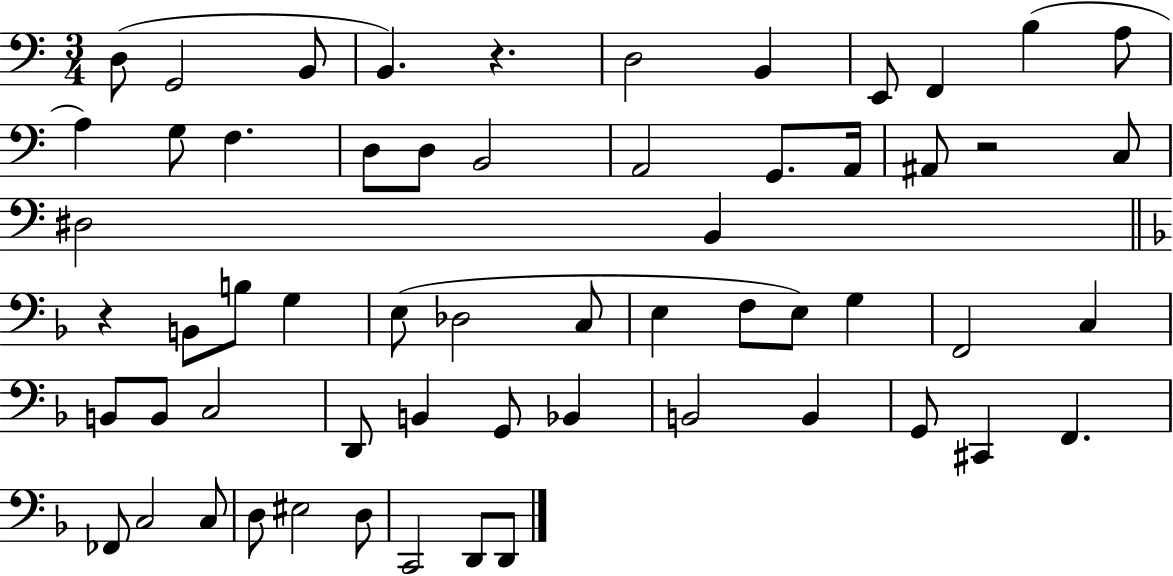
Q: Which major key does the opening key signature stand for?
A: C major